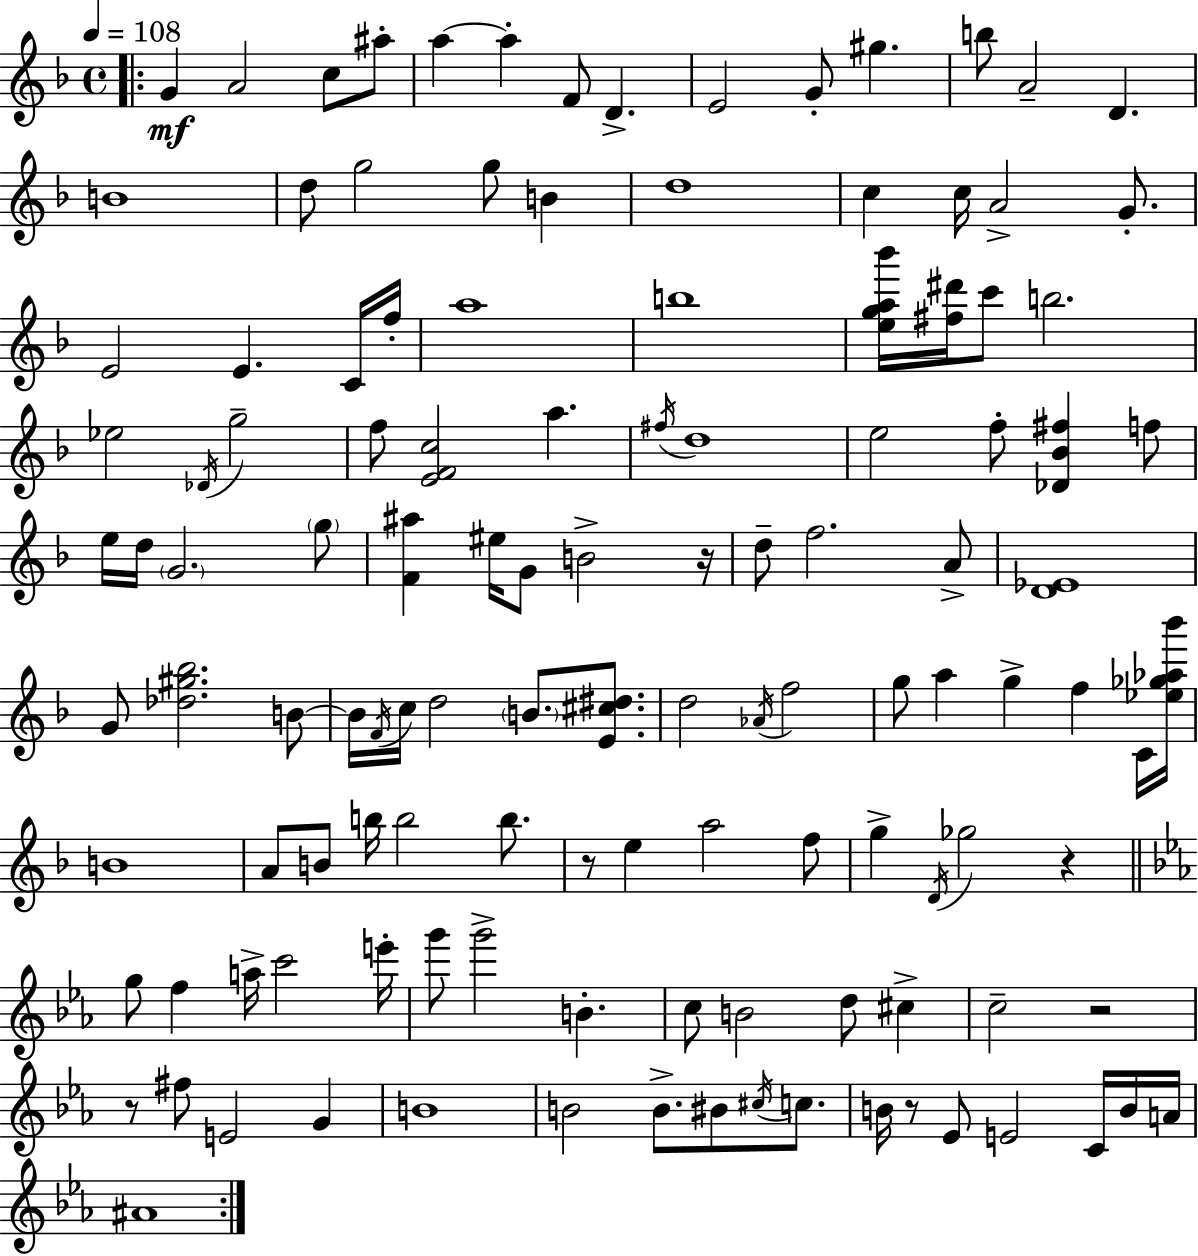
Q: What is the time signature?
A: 4/4